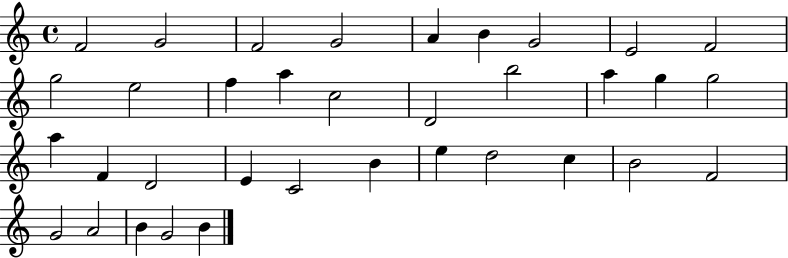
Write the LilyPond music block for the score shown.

{
  \clef treble
  \time 4/4
  \defaultTimeSignature
  \key c \major
  f'2 g'2 | f'2 g'2 | a'4 b'4 g'2 | e'2 f'2 | \break g''2 e''2 | f''4 a''4 c''2 | d'2 b''2 | a''4 g''4 g''2 | \break a''4 f'4 d'2 | e'4 c'2 b'4 | e''4 d''2 c''4 | b'2 f'2 | \break g'2 a'2 | b'4 g'2 b'4 | \bar "|."
}